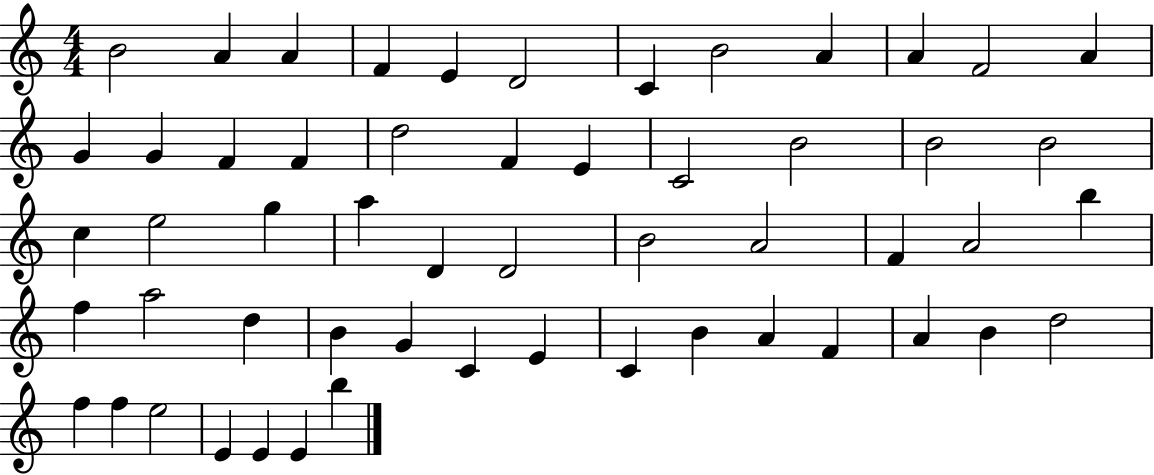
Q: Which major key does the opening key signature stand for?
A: C major